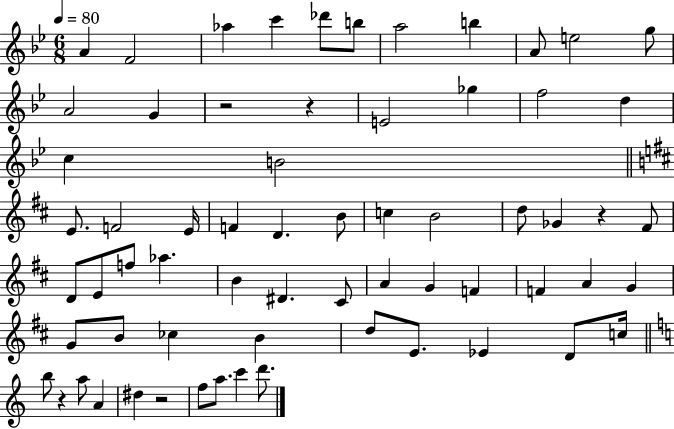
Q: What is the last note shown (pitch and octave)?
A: D6